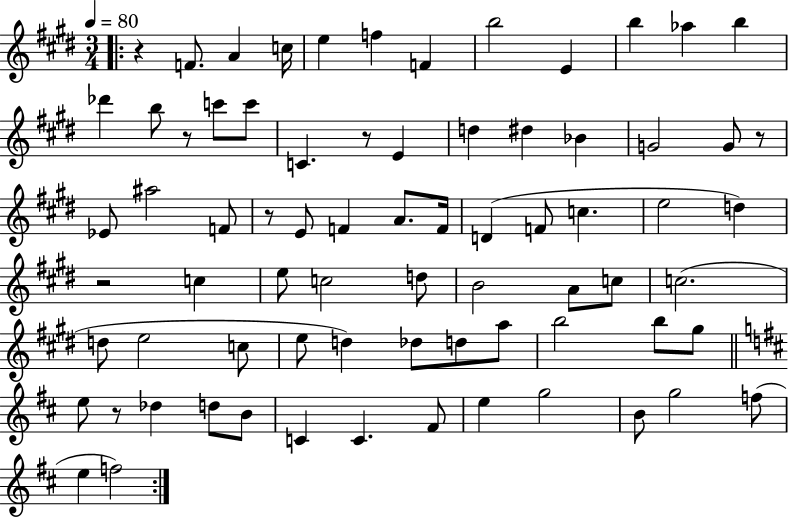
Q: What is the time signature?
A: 3/4